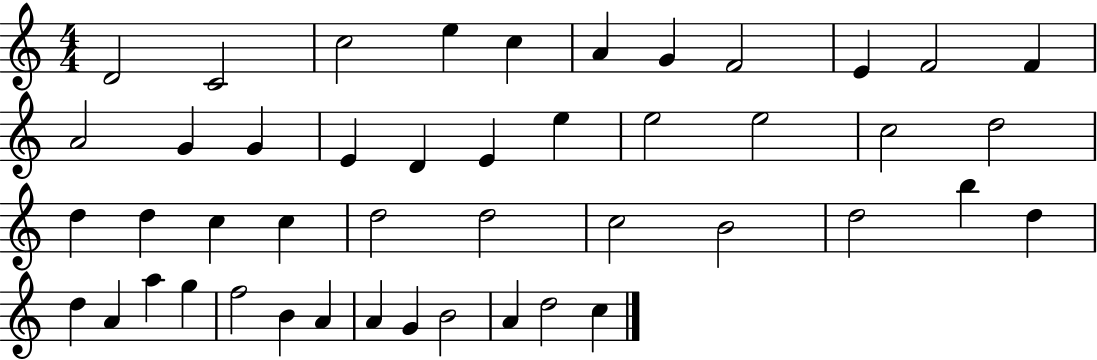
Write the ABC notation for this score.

X:1
T:
M:4/4
L:1/8
K:C
D4 C4 | c4 e2 c2 | A2 G2 F4 | E2 F4 F2 |
A4 G2 G2 | E2 D2 E2 e2 | e4 e4 | c4 d4 |
d2 d2 c2 c2 | d4 d4 | c4 B4 | d4 b2 d2 |
d2 A2 a2 g2 | f4 B2 A2 | A2 G2 B4 | A2 d4 c2 |]